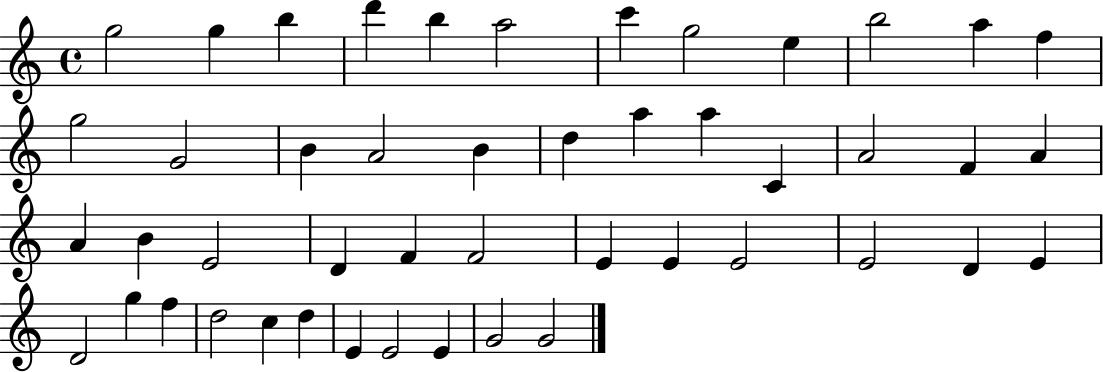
{
  \clef treble
  \time 4/4
  \defaultTimeSignature
  \key c \major
  g''2 g''4 b''4 | d'''4 b''4 a''2 | c'''4 g''2 e''4 | b''2 a''4 f''4 | \break g''2 g'2 | b'4 a'2 b'4 | d''4 a''4 a''4 c'4 | a'2 f'4 a'4 | \break a'4 b'4 e'2 | d'4 f'4 f'2 | e'4 e'4 e'2 | e'2 d'4 e'4 | \break d'2 g''4 f''4 | d''2 c''4 d''4 | e'4 e'2 e'4 | g'2 g'2 | \break \bar "|."
}